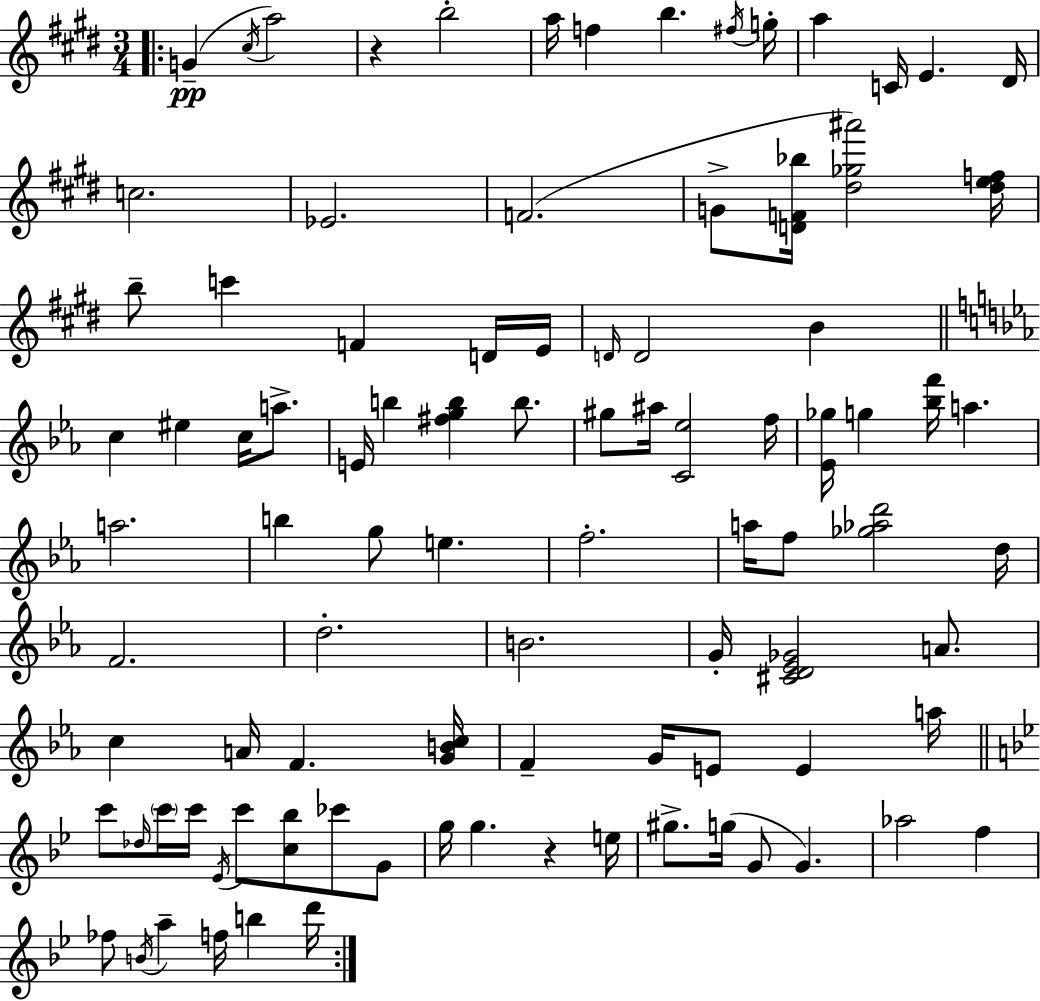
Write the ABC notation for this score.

X:1
T:
M:3/4
L:1/8
K:E
|: (!pp!!tenuto!=G2 {/c/2} a4) | z2 .b4 | a/2 =f2 b3 {/^f/2} .=g/2 | a2 =C/2 E3 D/2 |
=c6 | _E6 | (=F6 | !accent!=G [=D=F_b]/2 [^d_g^a']4) [^de=f]/2 |
!tenuto!b =c'2 =F2 =D/2 E/2 | {=D/2} =D4 B2 ||
K:Cm
c2 ^e2 c/2 !accent!=a3/2 | =E/2 =b2 [^fg=b]2 =b3/2 | ^g ^a/2 [Ce]4 f/2 | [E_g]/2 =g2 [bf']/2 =a3 |
=a6 | =b2 g =e3 | .f6 | =a/2 f [_g_ad']4 d/2 |
F6 | .d6 | =B6 | .G/2 [^CDE_G]4 =A3/2 |
c2 =A/2 F3 [G=Bc]/2 | !tenuto!F2 G/2 =E =E2 =a/2 ||
K:Bb
c' {_d/2} c'/2 c'/2 {/E/2} c' [cb] _c' G | g/2 g3 z2 =e/2 | !accent!^g3/2 (=g/2 =G =G3) | _a4 f2 |
_f {/=B/2} !tenuto!a2 =f/2 =b2 d'/2 :|